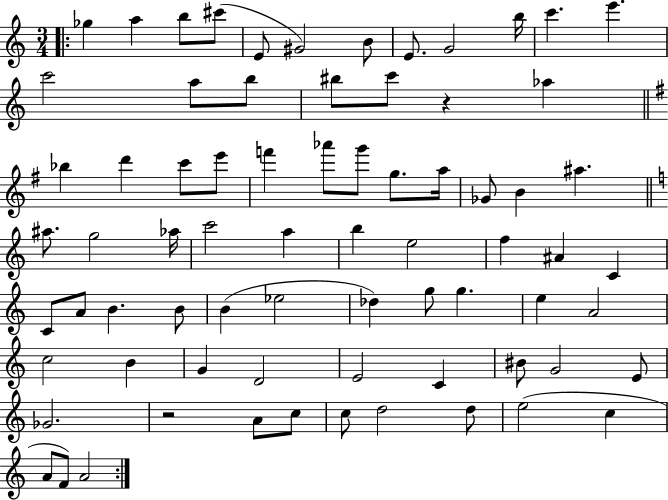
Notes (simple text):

Gb5/q A5/q B5/e C#6/e E4/e G#4/h B4/e E4/e. G4/h B5/s C6/q. E6/q. C6/h A5/e B5/e B#5/e C6/e R/q Ab5/q Bb5/q D6/q C6/e E6/e F6/q Ab6/e G6/e G5/e. A5/s Gb4/e B4/q A#5/q. A#5/e. G5/h Ab5/s C6/h A5/q B5/q E5/h F5/q A#4/q C4/q C4/e A4/e B4/q. B4/e B4/q Eb5/h Db5/q G5/e G5/q. E5/q A4/h C5/h B4/q G4/q D4/h E4/h C4/q B#4/e G4/h E4/e Gb4/h. R/h A4/e C5/e C5/e D5/h D5/e E5/h C5/q A4/e F4/e A4/h